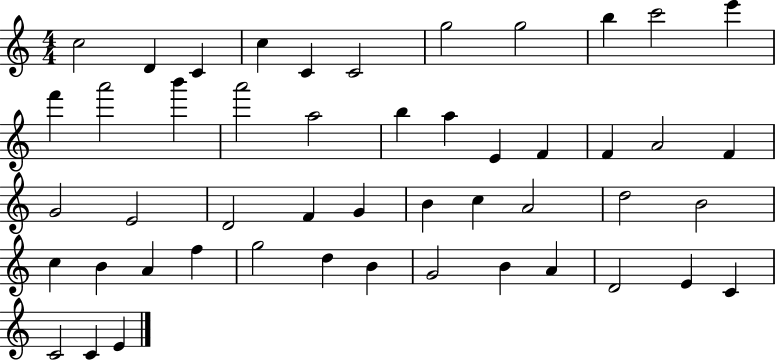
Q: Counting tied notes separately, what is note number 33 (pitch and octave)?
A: B4